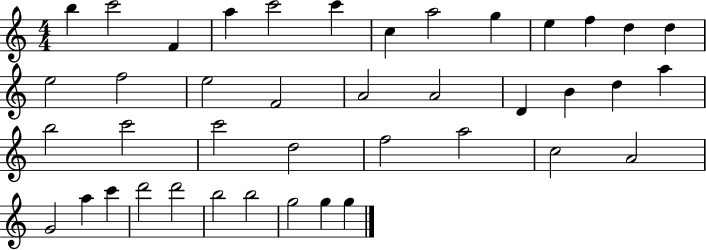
B5/q C6/h F4/q A5/q C6/h C6/q C5/q A5/h G5/q E5/q F5/q D5/q D5/q E5/h F5/h E5/h F4/h A4/h A4/h D4/q B4/q D5/q A5/q B5/h C6/h C6/h D5/h F5/h A5/h C5/h A4/h G4/h A5/q C6/q D6/h D6/h B5/h B5/h G5/h G5/q G5/q